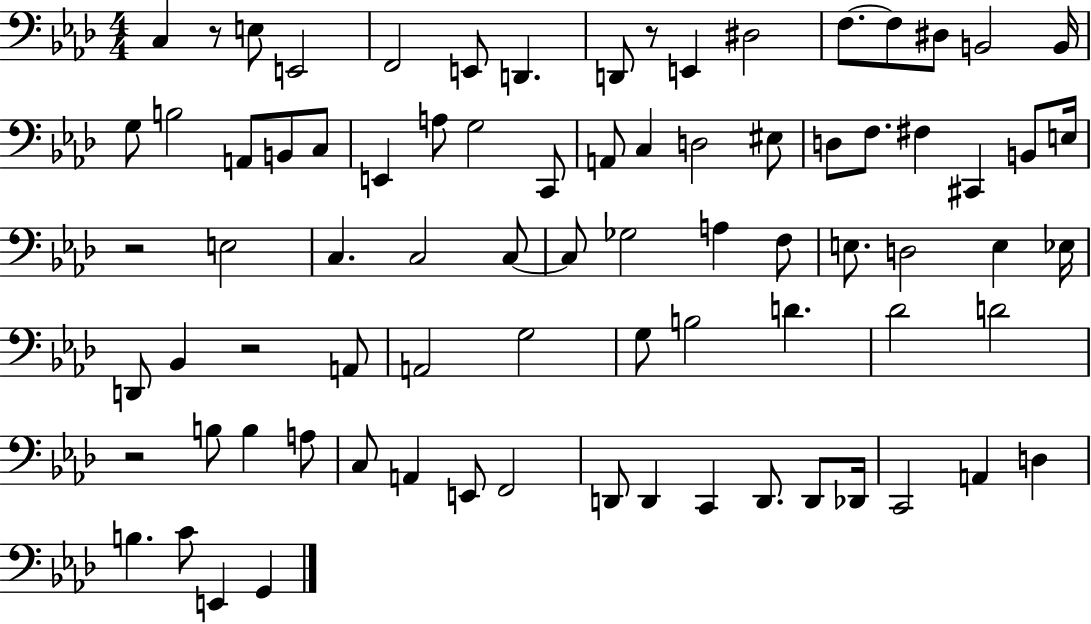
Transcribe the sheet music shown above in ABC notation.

X:1
T:
M:4/4
L:1/8
K:Ab clef=bass
C,2 z =E, =E,,4 | F,,4 =E,, =D,,3 | =D,, z =E,,2 ^D,4 | F,3/2- F, ^D, =B,,4 =B,,/2 |
G, =B,4 =A,, =B,, C, | =E,,2 =A, G,4 C,, | =A,, C,2 =D,4 ^E, | =D, F,3/2 ^F,2 ^C,,2 =B,, =E,/2 |
z4 =E,4 | C,3 C,4 C,- | C, _G,4 =A,2 F, | =E,3/2 =D,4 =E,2 _E,/2 |
=D,, B,,2 z4 =A,, | =A,,4 G,4 | G, =B,4 =D3 | D4 =D4 |
z4 =B, =B,2 =A, | C, =A,,2 =E,, F,,4 | =D,, =D,,2 C,,2 =D,,3/2 =D,, _D,,/2 | C,,4 =A,,2 =D,2 |
=B,3 C =E,,2 G,,2 |]